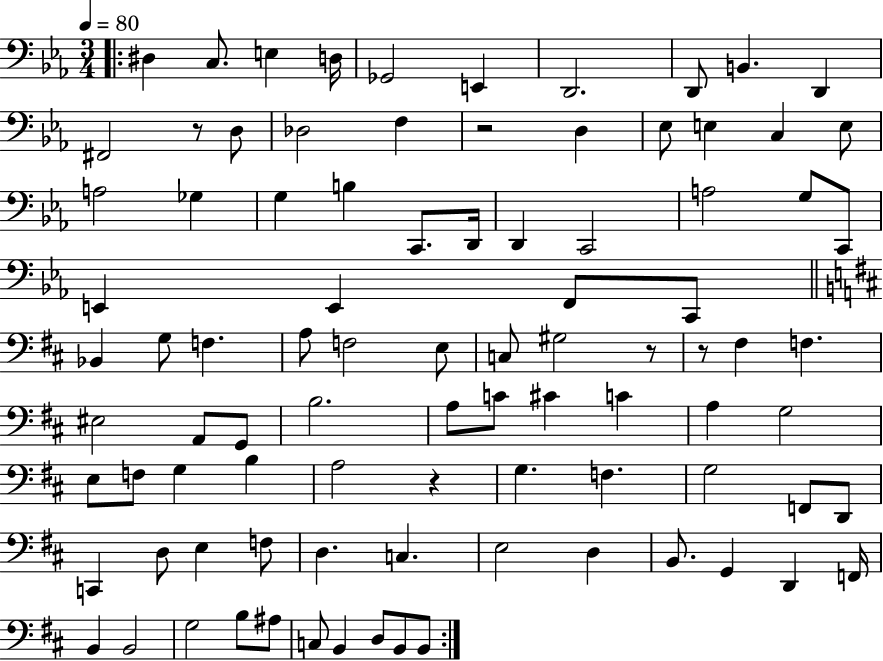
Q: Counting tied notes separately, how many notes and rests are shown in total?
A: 91